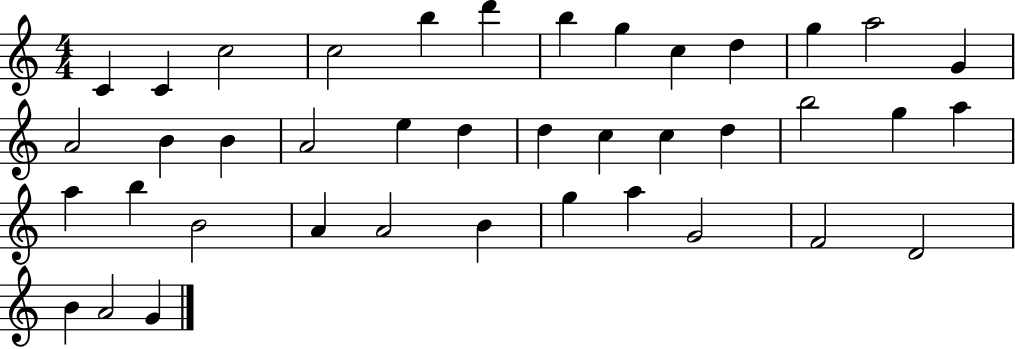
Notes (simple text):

C4/q C4/q C5/h C5/h B5/q D6/q B5/q G5/q C5/q D5/q G5/q A5/h G4/q A4/h B4/q B4/q A4/h E5/q D5/q D5/q C5/q C5/q D5/q B5/h G5/q A5/q A5/q B5/q B4/h A4/q A4/h B4/q G5/q A5/q G4/h F4/h D4/h B4/q A4/h G4/q